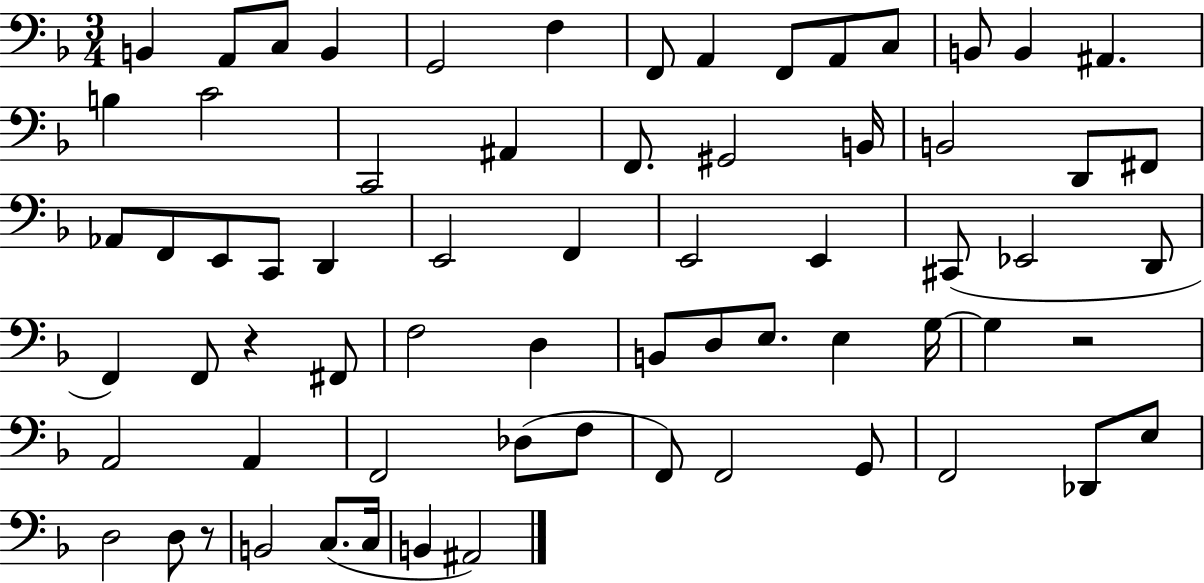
X:1
T:
M:3/4
L:1/8
K:F clef=bass
=B,,2 A,, C, =B,,2 | G,,4 F,2 | F,, A,,2 F,, A,, C, | =B,, =B,,2 ^A,,3 |
=B,2 C4 | C,,4 ^A,,2 | F,,3/2 ^G,,4 =B,,/2 | =B,,4 D,, ^F,, |
_A,, F,, E,, C,, D,,2 | E,,4 F,,2 | E,,4 E,,2 | (^C,, _E,,4 D,, |
F,,2) F,, z2 ^F,, | F,4 D,2 | =B,, D, E,3/2 E,2 G,/2- | G,2 z4 |
A,,4 A,,2 | F,,4 (_D, F, | F,,) F,,4 G,, | F,,4 _D,, E, |
D,4 D, z | =B,,4 (C,3/2 C,/2 | =B,,2 ^A,,4) |]